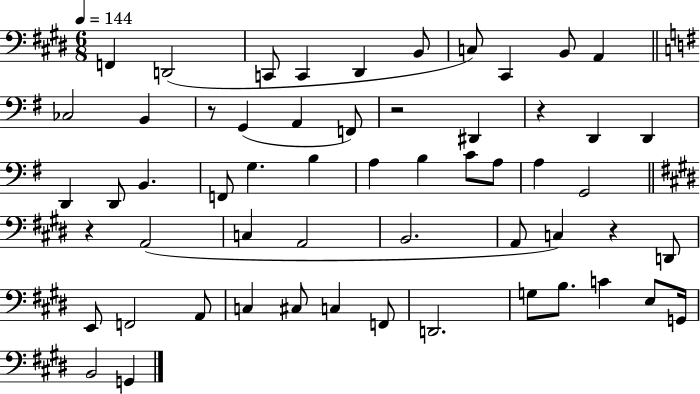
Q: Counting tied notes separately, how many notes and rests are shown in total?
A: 57